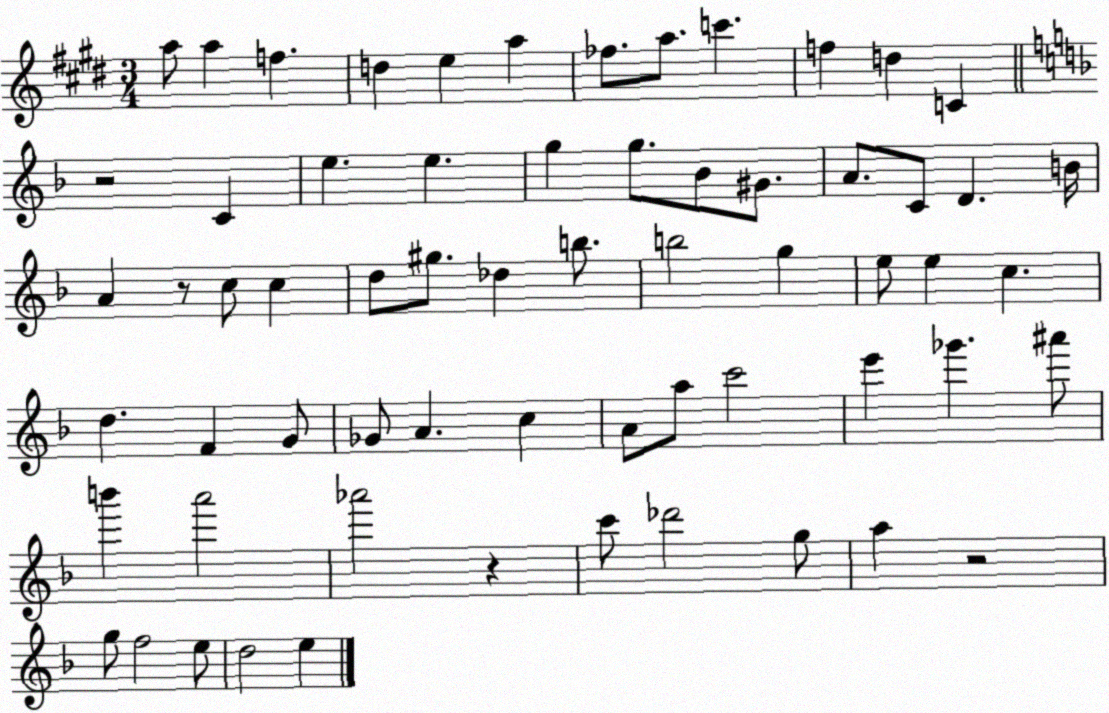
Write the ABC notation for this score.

X:1
T:
M:3/4
L:1/8
K:E
a a2 =f3 | =d2 e2 a2 | _f3/2 a3/2 =c'3 | =f2 =d2 =C2 ||
K:Dm
z4 C2 | e3 e3 | g2 g3/2 B ^G3/2 | A3/2 C D3 =B/2 |
A2 z c c2 | d ^g3/2 _d2 =b3/2 | =b4 g2 | e e2 c3 |
d3 F2 G | _G A3 c2 | A a c'4 | e'2 _g'3 ^a' |
=b'2 a'4 | _a'4 z2 | c' _d'4 g | a2 z4 |
g f4 e | d4 e2 |]